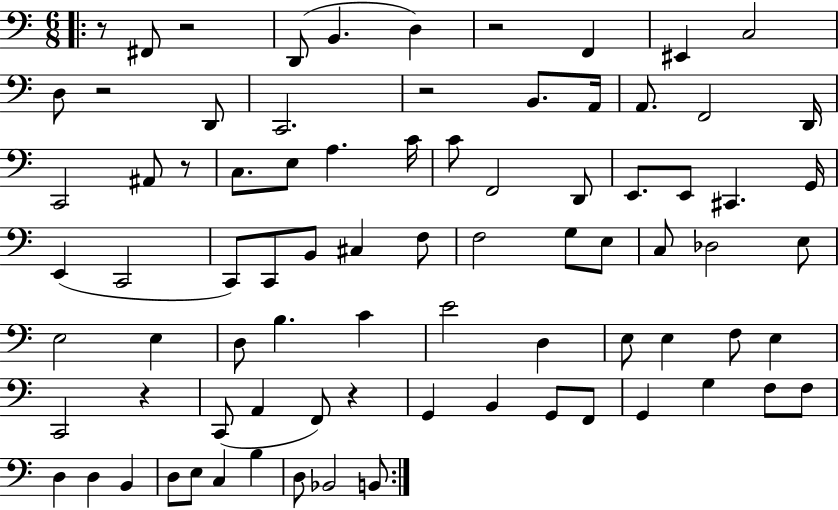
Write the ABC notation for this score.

X:1
T:
M:6/8
L:1/8
K:C clef=bass
|: z ^F,, z4 | (D,, B,,3 D,2) | z4 F,,2 | ^E,,2 C,4 |
D, z4 D,, | C,,6 | z4 B,,3/2 A,,/2 | A,,3/2 F,,4 D,,/2 |
C,,4 ^A,, z | C,3/2 E, A,3 C/2 | C F,,4 D,, | E,,3/2 E,, ^C,,3 G,,/2 |
(E,,2 C,,4 | C,,) C,, B,, ^C,2 F, | F,4 G, E, | C, _D,4 E, |
E,4 E,2 | D, B,3 C2 | E4 D,2 | E, E,2 F, E,2 |
C,,4 z2 | (C,, A,,2 F,,) z2 | G,,2 B,,2 G,, F,, | G,,2 G,2 F, F, |
D,2 D,2 B,,2 | D, E, C,2 B,2 | D, _B,,4 =B,, :|